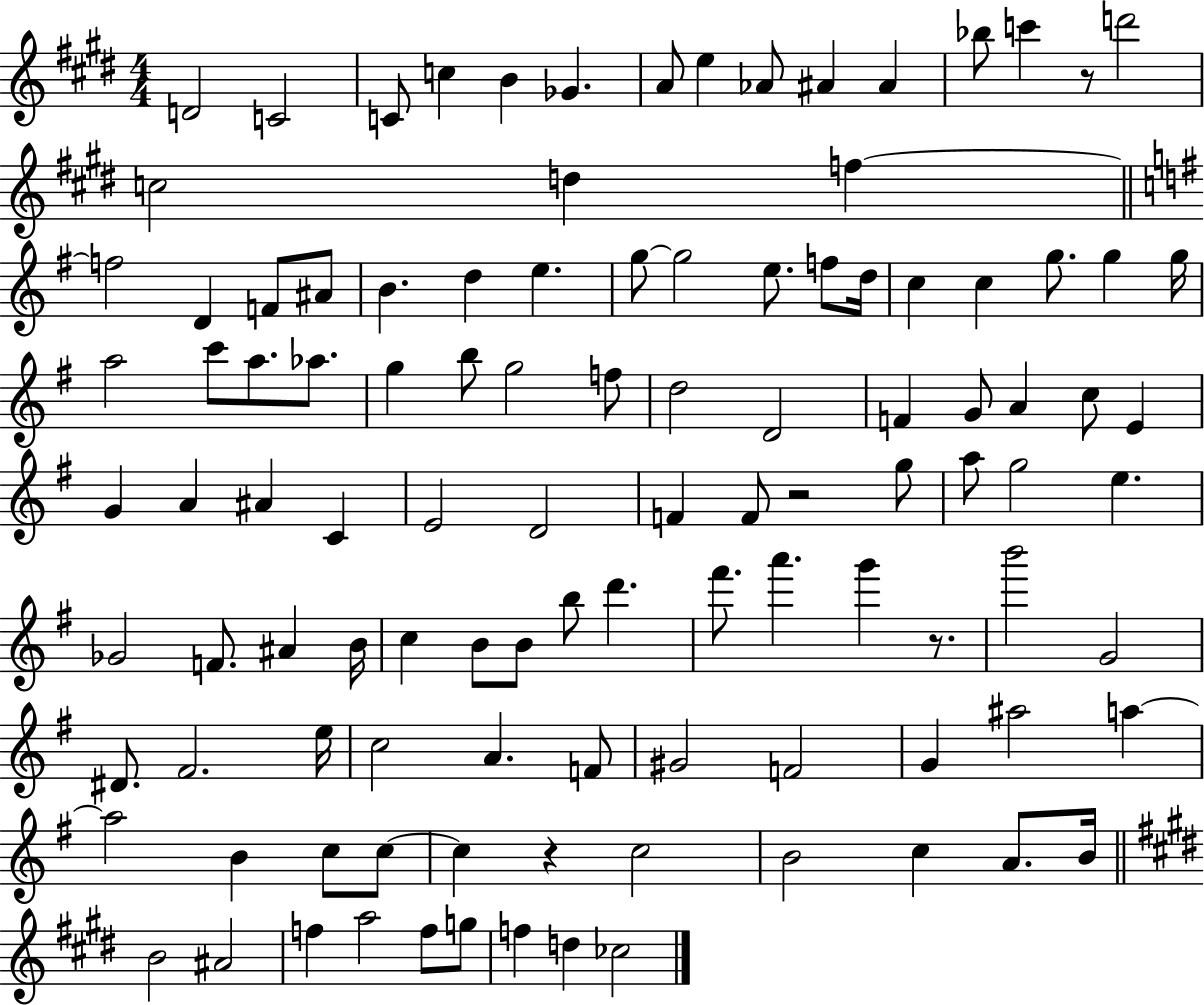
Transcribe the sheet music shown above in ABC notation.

X:1
T:
M:4/4
L:1/8
K:E
=D4 =C4 | =C =c2 B2 _G3 | A e2 _A ^A2 ^A2 | _b =c'2 z =d'4 |
=c4 =d2 =f2- ||
K:Em
=f4 D2 =F ^A | B3 d2 e3 | g- g4 e3/2 =f d/2 | c2 c2 g3/2 g2 g/2 |
a4 c' a3/2 _a3/2 | g2 b g4 =f | d4 D4 | =F2 G A2 c E2 |
G2 A2 ^A2 C2 | E4 D4 | =F2 =F z4 g | a g4 e3 |
_G4 =F3/2 ^A2 B/2 | c2 B B b d'3 | f'3/2 a'3 g'2 z3/2 | b'4 G4 |
^D3/2 F6 e/2 | c4 A3 =F | ^G4 =F4 | G2 ^a4 =a2- |
a4 B2 c c- | c2 z2 c4 | B4 c2 A3/2 B/2 ||
K:E
B4 ^A4 | =f2 a4 =f =g | =f2 =d2 _c4 |]